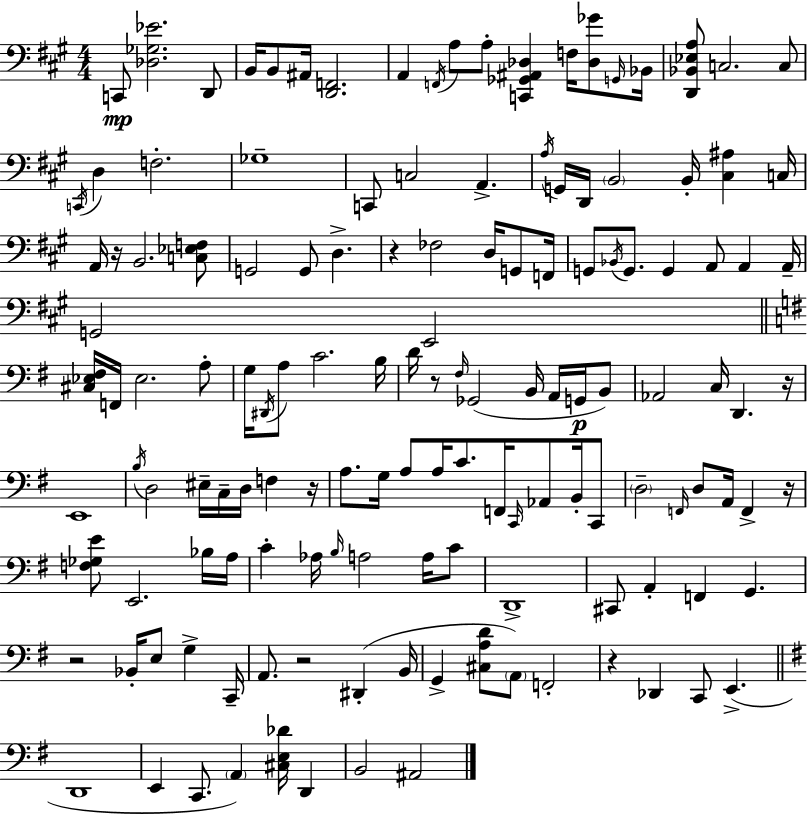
{
  \clef bass
  \numericTimeSignature
  \time 4/4
  \key a \major
  c,8\mp <des ges ees'>2. d,8 | b,16 b,8 ais,16 <d, f,>2. | a,4 \acciaccatura { f,16 } a8 a8-. <c, ges, ais, des>4 f16 <des ges'>8 \grace { g,16 } bes,16 | <d, bes, ees a>8 c2. c8 | \break \acciaccatura { c,16 } d4 f2.-. | ges1-- | c,8 c2 a,4.-> | \acciaccatura { a16 } g,16 d,16 \parenthesize b,2 b,16-. <cis ais>4 c16 | \break a,16 r16 b,2. <c ees f>8 | g,2 g,8 d4.-> | r4 fes2 d16 g,8 f,16 | g,8 \acciaccatura { bes,16 } g,8. g,4 a,8 a,4 a,16-- | \break g,2 e,2 | \bar "||" \break \key g \major <cis ees fis>16 f,16 ees2. a8-. | g16 \acciaccatura { dis,16 } a8 c'2. b16 | d'16 r8 \grace { fis16 }( ges,2 b,16 a,16 g,16\p b,8) | aes,2 c16 d,4. r16 | \break e,1 | \acciaccatura { b16 } d2 eis16-- c16-- d16 f4 r16 | a8. g16 a8 a16 c'8. f,16 \grace { c,16 } aes,8 b,16-. c,8 | \parenthesize d2-- \grace { f,16 } d8 a,16 f,4-> r16 | \break <f ges e'>8 e,2. bes16 a16 | c'4-. aes16 \grace { b16 } a2 a16 c'8 | d,1-> | cis,8 a,4-. f,4 g,4. | \break r2 bes,16-. e8 g4-> c,16-- | a,8. r2 dis,4-.( b,16 | g,4-> <cis a d'>8 \parenthesize a,8) f,2-. | r4 des,4 c,8 e,4.->( | \break \bar "||" \break \key e \minor d,1 | e,4 c,8. \parenthesize a,4) <cis e des'>16 d,4 | b,2 ais,2 | \bar "|."
}